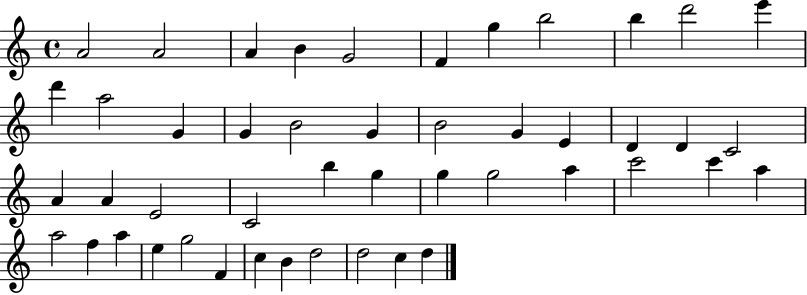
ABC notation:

X:1
T:
M:C
L:1/8
K:C
A4 A4 | A2 B2 G4 | F2 g2 b4 | b2 d'4 e'2 |
d'2 a4 G2 | G2 B4 G2 | B4 G2 E2 | D2 D2 C4 |
A2 A2 E4 | C4 b2 g2 | g2 g4 a2 | c'4 c'2 a2 |
a4 f2 a2 | e2 g4 F2 | c2 B2 d4 | d4 c2 d2 |]